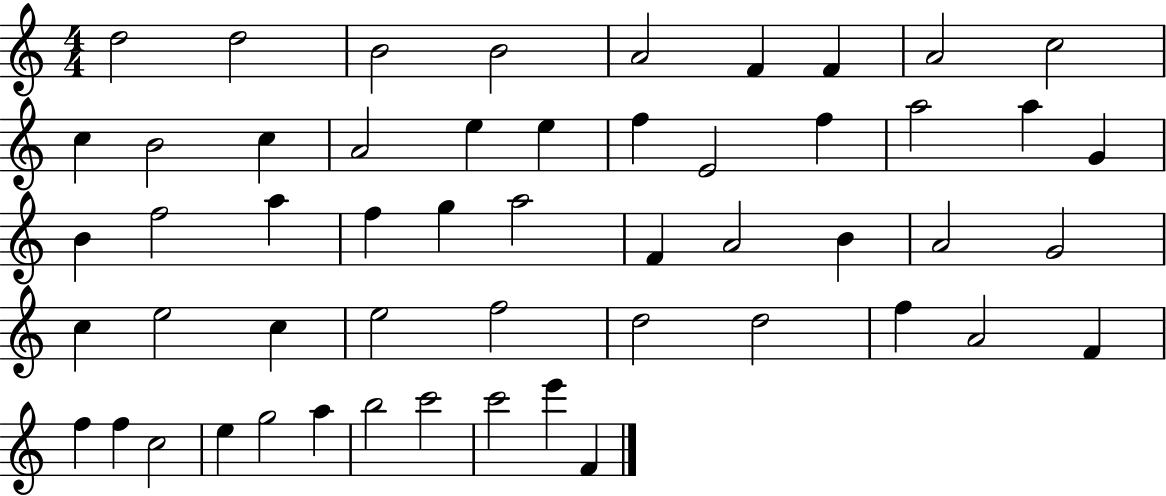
{
  \clef treble
  \numericTimeSignature
  \time 4/4
  \key c \major
  d''2 d''2 | b'2 b'2 | a'2 f'4 f'4 | a'2 c''2 | \break c''4 b'2 c''4 | a'2 e''4 e''4 | f''4 e'2 f''4 | a''2 a''4 g'4 | \break b'4 f''2 a''4 | f''4 g''4 a''2 | f'4 a'2 b'4 | a'2 g'2 | \break c''4 e''2 c''4 | e''2 f''2 | d''2 d''2 | f''4 a'2 f'4 | \break f''4 f''4 c''2 | e''4 g''2 a''4 | b''2 c'''2 | c'''2 e'''4 f'4 | \break \bar "|."
}